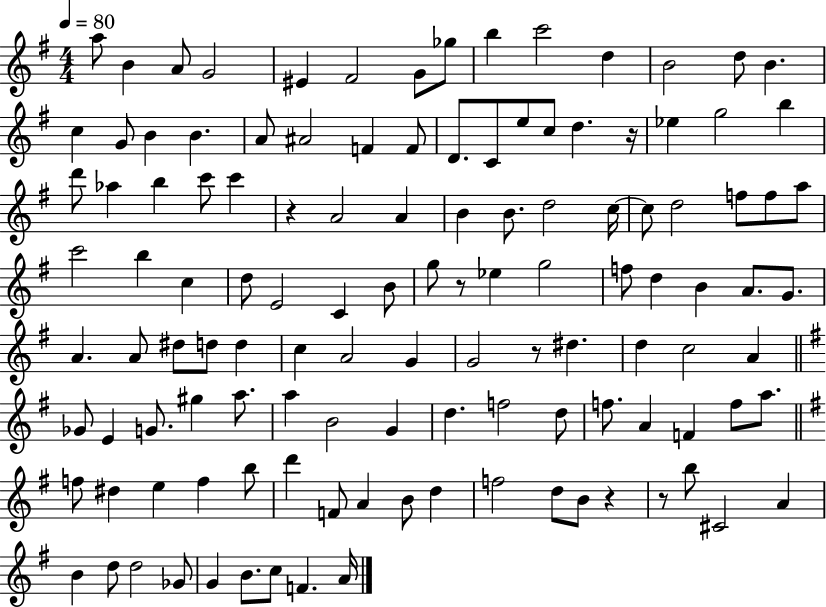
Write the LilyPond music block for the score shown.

{
  \clef treble
  \numericTimeSignature
  \time 4/4
  \key g \major
  \tempo 4 = 80
  a''8 b'4 a'8 g'2 | eis'4 fis'2 g'8 ges''8 | b''4 c'''2 d''4 | b'2 d''8 b'4. | \break c''4 g'8 b'4 b'4. | a'8 ais'2 f'4 f'8 | d'8. c'8 e''8 c''8 d''4. r16 | ees''4 g''2 b''4 | \break d'''8 aes''4 b''4 c'''8 c'''4 | r4 a'2 a'4 | b'4 b'8. d''2 c''16~ | c''8 d''2 f''8 f''8 a''8 | \break c'''2 b''4 c''4 | d''8 e'2 c'4 b'8 | g''8 r8 ees''4 g''2 | f''8 d''4 b'4 a'8. g'8. | \break a'4. a'8 dis''8 d''8 d''4 | c''4 a'2 g'4 | g'2 r8 dis''4. | d''4 c''2 a'4 | \break \bar "||" \break \key g \major ges'8 e'4 g'8. gis''4 a''8. | a''4 b'2 g'4 | d''4. f''2 d''8 | f''8. a'4 f'4 f''8 a''8. | \break \bar "||" \break \key g \major f''8 dis''4 e''4 f''4 b''8 | d'''4 f'8 a'4 b'8 d''4 | f''2 d''8 b'8 r4 | r8 b''8 cis'2 a'4 | \break b'4 d''8 d''2 ges'8 | g'4 b'8. c''8 f'4. a'16 | \bar "|."
}